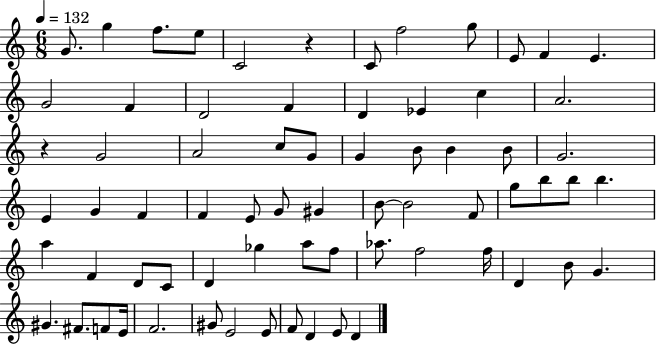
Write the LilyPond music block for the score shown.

{
  \clef treble
  \numericTimeSignature
  \time 6/8
  \key c \major
  \tempo 4 = 132
  g'8. g''4 f''8. e''8 | c'2 r4 | c'8 f''2 g''8 | e'8 f'4 e'4. | \break g'2 f'4 | d'2 f'4 | d'4 ees'4 c''4 | a'2. | \break r4 g'2 | a'2 c''8 g'8 | g'4 b'8 b'4 b'8 | g'2. | \break e'4 g'4 f'4 | f'4 e'8 g'8 gis'4 | b'8~ b'2 f'8 | g''8 b''8 b''8 b''4. | \break a''4 f'4 d'8 c'8 | d'4 ges''4 a''8 f''8 | aes''8. f''2 f''16 | d'4 b'8 g'4. | \break gis'4. fis'8. f'8 e'16 | f'2. | gis'8 e'2 e'8 | f'8 d'4 e'8 d'4 | \break \bar "|."
}